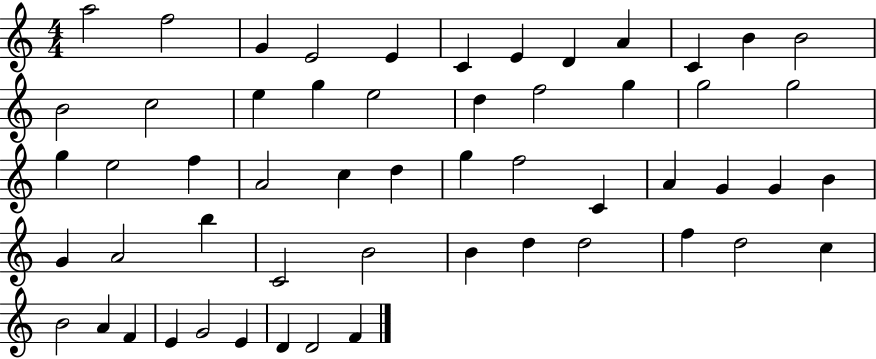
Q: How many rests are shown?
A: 0